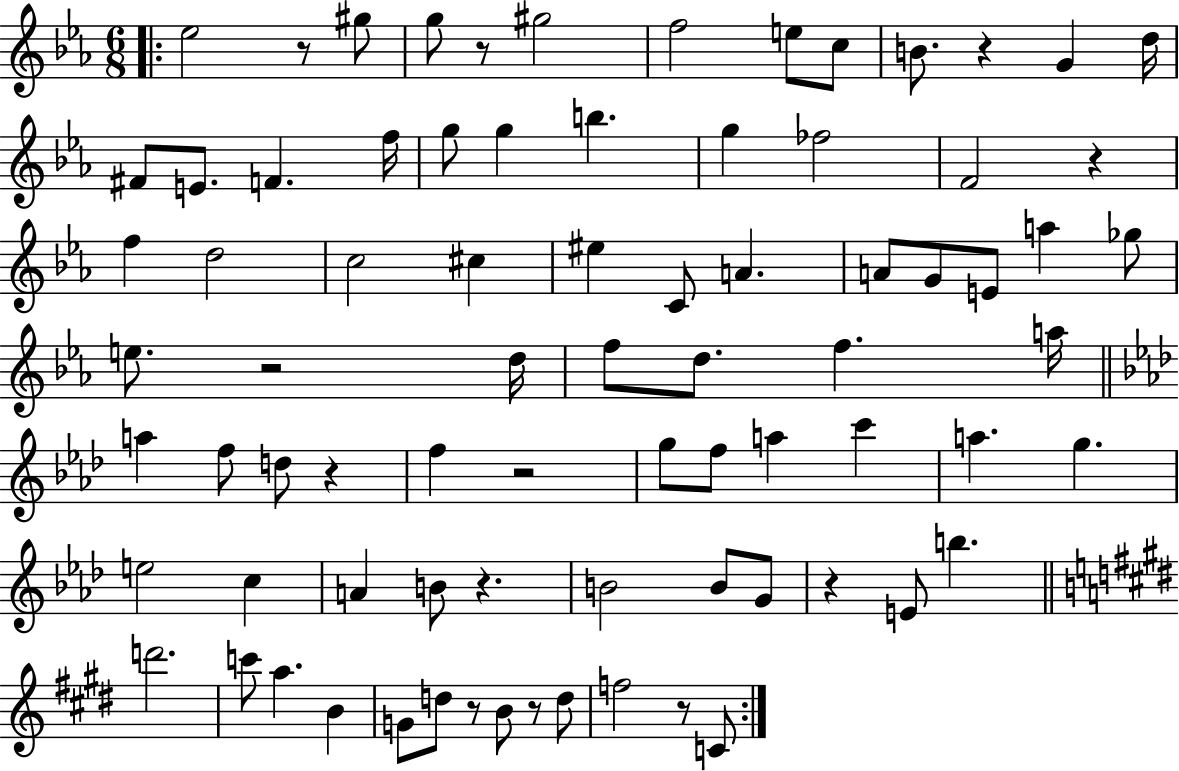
Eb5/h R/e G#5/e G5/e R/e G#5/h F5/h E5/e C5/e B4/e. R/q G4/q D5/s F#4/e E4/e. F4/q. F5/s G5/e G5/q B5/q. G5/q Fb5/h F4/h R/q F5/q D5/h C5/h C#5/q E#5/q C4/e A4/q. A4/e G4/e E4/e A5/q Gb5/e E5/e. R/h D5/s F5/e D5/e. F5/q. A5/s A5/q F5/e D5/e R/q F5/q R/h G5/e F5/e A5/q C6/q A5/q. G5/q. E5/h C5/q A4/q B4/e R/q. B4/h B4/e G4/e R/q E4/e B5/q. D6/h. C6/e A5/q. B4/q G4/e D5/e R/e B4/e R/e D5/e F5/h R/e C4/e